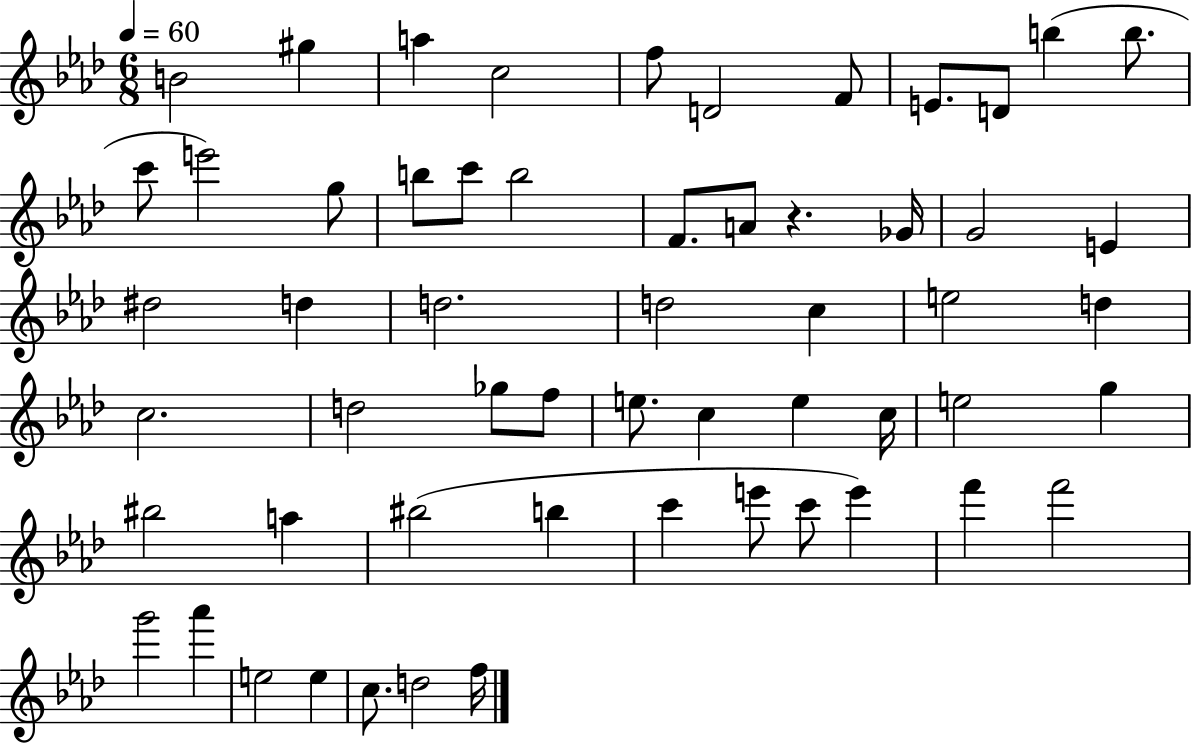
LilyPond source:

{
  \clef treble
  \numericTimeSignature
  \time 6/8
  \key aes \major
  \tempo 4 = 60
  b'2 gis''4 | a''4 c''2 | f''8 d'2 f'8 | e'8. d'8 b''4( b''8. | \break c'''8 e'''2) g''8 | b''8 c'''8 b''2 | f'8. a'8 r4. ges'16 | g'2 e'4 | \break dis''2 d''4 | d''2. | d''2 c''4 | e''2 d''4 | \break c''2. | d''2 ges''8 f''8 | e''8. c''4 e''4 c''16 | e''2 g''4 | \break bis''2 a''4 | bis''2( b''4 | c'''4 e'''8 c'''8 e'''4) | f'''4 f'''2 | \break g'''2 aes'''4 | e''2 e''4 | c''8. d''2 f''16 | \bar "|."
}